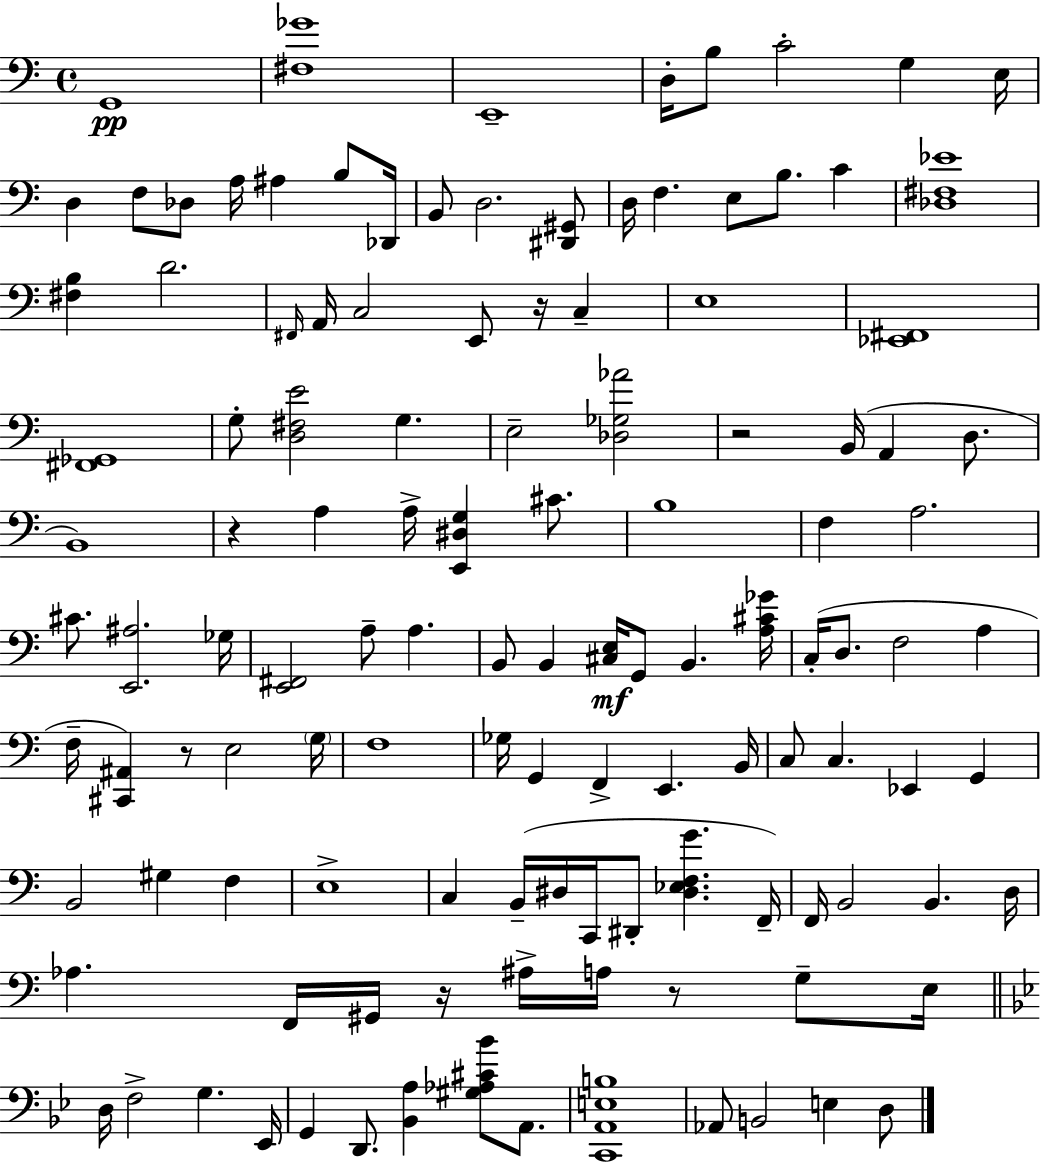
{
  \clef bass
  \time 4/4
  \defaultTimeSignature
  \key a \minor
  g,1\pp | <fis ges'>1 | e,1-- | d16-. b8 c'2-. g4 e16 | \break d4 f8 des8 a16 ais4 b8 des,16 | b,8 d2. <dis, gis,>8 | d16 f4. e8 b8. c'4 | <des fis ees'>1 | \break <fis b>4 d'2. | \grace { fis,16 } a,16 c2 e,8 r16 c4-- | e1 | <ees, fis,>1 | \break <fis, ges,>1 | g8-. <d fis e'>2 g4. | e2-- <des ges aes'>2 | r2 b,16( a,4 d8. | \break b,1) | r4 a4 a16-> <e, dis g>4 cis'8. | b1 | f4 a2. | \break cis'8. <e, ais>2. ges16 | <e, fis,>2 a8-- a4. | b,8 b,4 <cis e>16\mf g,8 b,4. <a cis' ges'>16 | c16-.( d8. f2 a4 | \break f16-- <cis, ais,>4) r8 e2 \parenthesize g16 | f1 | ges16 g,4 f,4-> e,4. b,16 | c8 c4. ees,4 g,4 | \break b,2 gis4 f4 | e1-> | c4 b,16--( dis16 c,16 dis,8-. <dis ees f g'>4. f,16--) | f,16 b,2 b,4. d16 | \break aes4. f,16 gis,16 r16 ais16-> a16 r8 g8-- e16 | \bar "||" \break \key bes \major d16 f2-> g4. ees,16 | g,4 d,8. <bes, a>4 <gis aes cis' bes'>8 a,8. | <c, a, e b>1 | aes,8 b,2 e4 d8 | \break \bar "|."
}